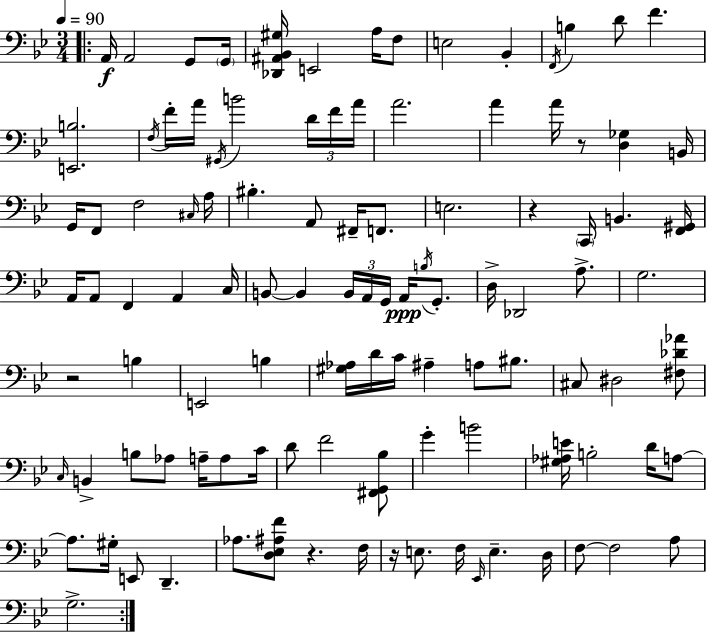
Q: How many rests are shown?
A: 5